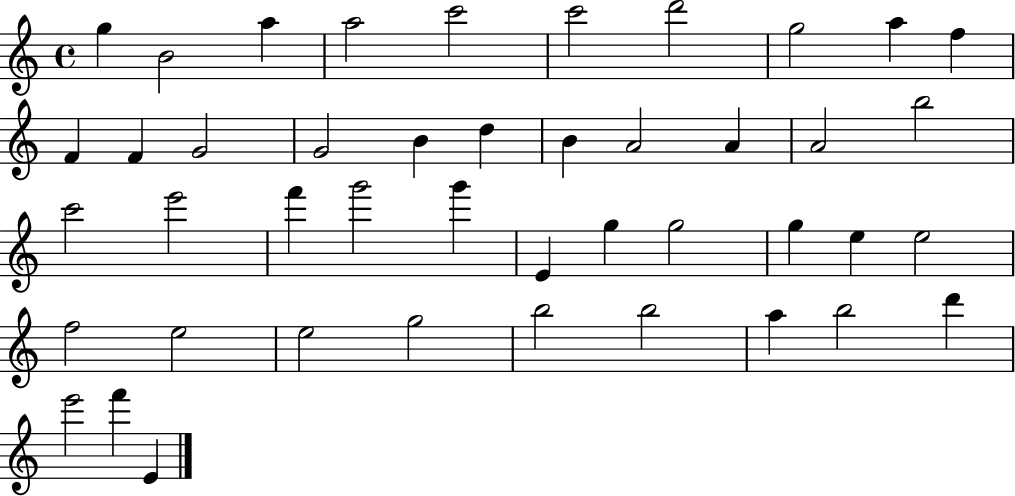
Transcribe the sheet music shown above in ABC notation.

X:1
T:
M:C
L:1/8
K:C
g2 B4 a2 | a4 c'4 | c'4 d'4 | g4 a2 f2 |
F2 F2 G4 | G4 B2 d2 | B2 A4 A2 | A4 b4 |
c'4 e'4 | f'2 g'4 g'2 | E2 g2 g4 | g2 e2 e4 |
f4 e4 | e4 g4 | b4 b4 | a2 b4 d'2 |
e'4 f'2 E2 |]